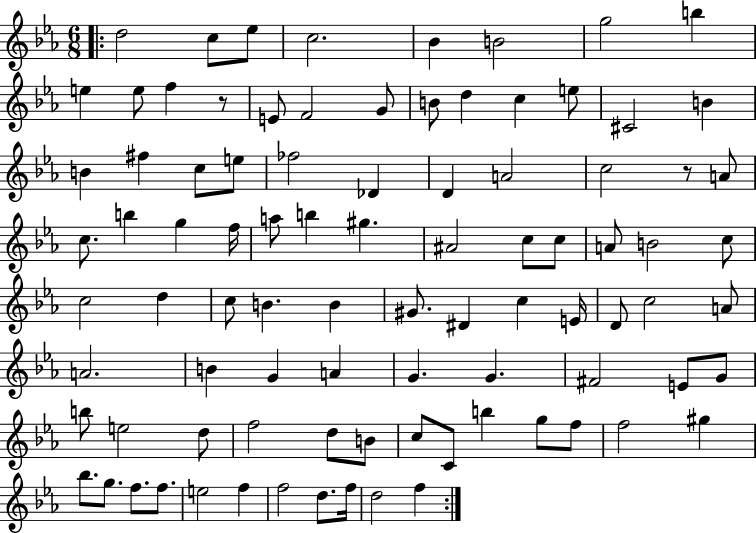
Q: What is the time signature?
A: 6/8